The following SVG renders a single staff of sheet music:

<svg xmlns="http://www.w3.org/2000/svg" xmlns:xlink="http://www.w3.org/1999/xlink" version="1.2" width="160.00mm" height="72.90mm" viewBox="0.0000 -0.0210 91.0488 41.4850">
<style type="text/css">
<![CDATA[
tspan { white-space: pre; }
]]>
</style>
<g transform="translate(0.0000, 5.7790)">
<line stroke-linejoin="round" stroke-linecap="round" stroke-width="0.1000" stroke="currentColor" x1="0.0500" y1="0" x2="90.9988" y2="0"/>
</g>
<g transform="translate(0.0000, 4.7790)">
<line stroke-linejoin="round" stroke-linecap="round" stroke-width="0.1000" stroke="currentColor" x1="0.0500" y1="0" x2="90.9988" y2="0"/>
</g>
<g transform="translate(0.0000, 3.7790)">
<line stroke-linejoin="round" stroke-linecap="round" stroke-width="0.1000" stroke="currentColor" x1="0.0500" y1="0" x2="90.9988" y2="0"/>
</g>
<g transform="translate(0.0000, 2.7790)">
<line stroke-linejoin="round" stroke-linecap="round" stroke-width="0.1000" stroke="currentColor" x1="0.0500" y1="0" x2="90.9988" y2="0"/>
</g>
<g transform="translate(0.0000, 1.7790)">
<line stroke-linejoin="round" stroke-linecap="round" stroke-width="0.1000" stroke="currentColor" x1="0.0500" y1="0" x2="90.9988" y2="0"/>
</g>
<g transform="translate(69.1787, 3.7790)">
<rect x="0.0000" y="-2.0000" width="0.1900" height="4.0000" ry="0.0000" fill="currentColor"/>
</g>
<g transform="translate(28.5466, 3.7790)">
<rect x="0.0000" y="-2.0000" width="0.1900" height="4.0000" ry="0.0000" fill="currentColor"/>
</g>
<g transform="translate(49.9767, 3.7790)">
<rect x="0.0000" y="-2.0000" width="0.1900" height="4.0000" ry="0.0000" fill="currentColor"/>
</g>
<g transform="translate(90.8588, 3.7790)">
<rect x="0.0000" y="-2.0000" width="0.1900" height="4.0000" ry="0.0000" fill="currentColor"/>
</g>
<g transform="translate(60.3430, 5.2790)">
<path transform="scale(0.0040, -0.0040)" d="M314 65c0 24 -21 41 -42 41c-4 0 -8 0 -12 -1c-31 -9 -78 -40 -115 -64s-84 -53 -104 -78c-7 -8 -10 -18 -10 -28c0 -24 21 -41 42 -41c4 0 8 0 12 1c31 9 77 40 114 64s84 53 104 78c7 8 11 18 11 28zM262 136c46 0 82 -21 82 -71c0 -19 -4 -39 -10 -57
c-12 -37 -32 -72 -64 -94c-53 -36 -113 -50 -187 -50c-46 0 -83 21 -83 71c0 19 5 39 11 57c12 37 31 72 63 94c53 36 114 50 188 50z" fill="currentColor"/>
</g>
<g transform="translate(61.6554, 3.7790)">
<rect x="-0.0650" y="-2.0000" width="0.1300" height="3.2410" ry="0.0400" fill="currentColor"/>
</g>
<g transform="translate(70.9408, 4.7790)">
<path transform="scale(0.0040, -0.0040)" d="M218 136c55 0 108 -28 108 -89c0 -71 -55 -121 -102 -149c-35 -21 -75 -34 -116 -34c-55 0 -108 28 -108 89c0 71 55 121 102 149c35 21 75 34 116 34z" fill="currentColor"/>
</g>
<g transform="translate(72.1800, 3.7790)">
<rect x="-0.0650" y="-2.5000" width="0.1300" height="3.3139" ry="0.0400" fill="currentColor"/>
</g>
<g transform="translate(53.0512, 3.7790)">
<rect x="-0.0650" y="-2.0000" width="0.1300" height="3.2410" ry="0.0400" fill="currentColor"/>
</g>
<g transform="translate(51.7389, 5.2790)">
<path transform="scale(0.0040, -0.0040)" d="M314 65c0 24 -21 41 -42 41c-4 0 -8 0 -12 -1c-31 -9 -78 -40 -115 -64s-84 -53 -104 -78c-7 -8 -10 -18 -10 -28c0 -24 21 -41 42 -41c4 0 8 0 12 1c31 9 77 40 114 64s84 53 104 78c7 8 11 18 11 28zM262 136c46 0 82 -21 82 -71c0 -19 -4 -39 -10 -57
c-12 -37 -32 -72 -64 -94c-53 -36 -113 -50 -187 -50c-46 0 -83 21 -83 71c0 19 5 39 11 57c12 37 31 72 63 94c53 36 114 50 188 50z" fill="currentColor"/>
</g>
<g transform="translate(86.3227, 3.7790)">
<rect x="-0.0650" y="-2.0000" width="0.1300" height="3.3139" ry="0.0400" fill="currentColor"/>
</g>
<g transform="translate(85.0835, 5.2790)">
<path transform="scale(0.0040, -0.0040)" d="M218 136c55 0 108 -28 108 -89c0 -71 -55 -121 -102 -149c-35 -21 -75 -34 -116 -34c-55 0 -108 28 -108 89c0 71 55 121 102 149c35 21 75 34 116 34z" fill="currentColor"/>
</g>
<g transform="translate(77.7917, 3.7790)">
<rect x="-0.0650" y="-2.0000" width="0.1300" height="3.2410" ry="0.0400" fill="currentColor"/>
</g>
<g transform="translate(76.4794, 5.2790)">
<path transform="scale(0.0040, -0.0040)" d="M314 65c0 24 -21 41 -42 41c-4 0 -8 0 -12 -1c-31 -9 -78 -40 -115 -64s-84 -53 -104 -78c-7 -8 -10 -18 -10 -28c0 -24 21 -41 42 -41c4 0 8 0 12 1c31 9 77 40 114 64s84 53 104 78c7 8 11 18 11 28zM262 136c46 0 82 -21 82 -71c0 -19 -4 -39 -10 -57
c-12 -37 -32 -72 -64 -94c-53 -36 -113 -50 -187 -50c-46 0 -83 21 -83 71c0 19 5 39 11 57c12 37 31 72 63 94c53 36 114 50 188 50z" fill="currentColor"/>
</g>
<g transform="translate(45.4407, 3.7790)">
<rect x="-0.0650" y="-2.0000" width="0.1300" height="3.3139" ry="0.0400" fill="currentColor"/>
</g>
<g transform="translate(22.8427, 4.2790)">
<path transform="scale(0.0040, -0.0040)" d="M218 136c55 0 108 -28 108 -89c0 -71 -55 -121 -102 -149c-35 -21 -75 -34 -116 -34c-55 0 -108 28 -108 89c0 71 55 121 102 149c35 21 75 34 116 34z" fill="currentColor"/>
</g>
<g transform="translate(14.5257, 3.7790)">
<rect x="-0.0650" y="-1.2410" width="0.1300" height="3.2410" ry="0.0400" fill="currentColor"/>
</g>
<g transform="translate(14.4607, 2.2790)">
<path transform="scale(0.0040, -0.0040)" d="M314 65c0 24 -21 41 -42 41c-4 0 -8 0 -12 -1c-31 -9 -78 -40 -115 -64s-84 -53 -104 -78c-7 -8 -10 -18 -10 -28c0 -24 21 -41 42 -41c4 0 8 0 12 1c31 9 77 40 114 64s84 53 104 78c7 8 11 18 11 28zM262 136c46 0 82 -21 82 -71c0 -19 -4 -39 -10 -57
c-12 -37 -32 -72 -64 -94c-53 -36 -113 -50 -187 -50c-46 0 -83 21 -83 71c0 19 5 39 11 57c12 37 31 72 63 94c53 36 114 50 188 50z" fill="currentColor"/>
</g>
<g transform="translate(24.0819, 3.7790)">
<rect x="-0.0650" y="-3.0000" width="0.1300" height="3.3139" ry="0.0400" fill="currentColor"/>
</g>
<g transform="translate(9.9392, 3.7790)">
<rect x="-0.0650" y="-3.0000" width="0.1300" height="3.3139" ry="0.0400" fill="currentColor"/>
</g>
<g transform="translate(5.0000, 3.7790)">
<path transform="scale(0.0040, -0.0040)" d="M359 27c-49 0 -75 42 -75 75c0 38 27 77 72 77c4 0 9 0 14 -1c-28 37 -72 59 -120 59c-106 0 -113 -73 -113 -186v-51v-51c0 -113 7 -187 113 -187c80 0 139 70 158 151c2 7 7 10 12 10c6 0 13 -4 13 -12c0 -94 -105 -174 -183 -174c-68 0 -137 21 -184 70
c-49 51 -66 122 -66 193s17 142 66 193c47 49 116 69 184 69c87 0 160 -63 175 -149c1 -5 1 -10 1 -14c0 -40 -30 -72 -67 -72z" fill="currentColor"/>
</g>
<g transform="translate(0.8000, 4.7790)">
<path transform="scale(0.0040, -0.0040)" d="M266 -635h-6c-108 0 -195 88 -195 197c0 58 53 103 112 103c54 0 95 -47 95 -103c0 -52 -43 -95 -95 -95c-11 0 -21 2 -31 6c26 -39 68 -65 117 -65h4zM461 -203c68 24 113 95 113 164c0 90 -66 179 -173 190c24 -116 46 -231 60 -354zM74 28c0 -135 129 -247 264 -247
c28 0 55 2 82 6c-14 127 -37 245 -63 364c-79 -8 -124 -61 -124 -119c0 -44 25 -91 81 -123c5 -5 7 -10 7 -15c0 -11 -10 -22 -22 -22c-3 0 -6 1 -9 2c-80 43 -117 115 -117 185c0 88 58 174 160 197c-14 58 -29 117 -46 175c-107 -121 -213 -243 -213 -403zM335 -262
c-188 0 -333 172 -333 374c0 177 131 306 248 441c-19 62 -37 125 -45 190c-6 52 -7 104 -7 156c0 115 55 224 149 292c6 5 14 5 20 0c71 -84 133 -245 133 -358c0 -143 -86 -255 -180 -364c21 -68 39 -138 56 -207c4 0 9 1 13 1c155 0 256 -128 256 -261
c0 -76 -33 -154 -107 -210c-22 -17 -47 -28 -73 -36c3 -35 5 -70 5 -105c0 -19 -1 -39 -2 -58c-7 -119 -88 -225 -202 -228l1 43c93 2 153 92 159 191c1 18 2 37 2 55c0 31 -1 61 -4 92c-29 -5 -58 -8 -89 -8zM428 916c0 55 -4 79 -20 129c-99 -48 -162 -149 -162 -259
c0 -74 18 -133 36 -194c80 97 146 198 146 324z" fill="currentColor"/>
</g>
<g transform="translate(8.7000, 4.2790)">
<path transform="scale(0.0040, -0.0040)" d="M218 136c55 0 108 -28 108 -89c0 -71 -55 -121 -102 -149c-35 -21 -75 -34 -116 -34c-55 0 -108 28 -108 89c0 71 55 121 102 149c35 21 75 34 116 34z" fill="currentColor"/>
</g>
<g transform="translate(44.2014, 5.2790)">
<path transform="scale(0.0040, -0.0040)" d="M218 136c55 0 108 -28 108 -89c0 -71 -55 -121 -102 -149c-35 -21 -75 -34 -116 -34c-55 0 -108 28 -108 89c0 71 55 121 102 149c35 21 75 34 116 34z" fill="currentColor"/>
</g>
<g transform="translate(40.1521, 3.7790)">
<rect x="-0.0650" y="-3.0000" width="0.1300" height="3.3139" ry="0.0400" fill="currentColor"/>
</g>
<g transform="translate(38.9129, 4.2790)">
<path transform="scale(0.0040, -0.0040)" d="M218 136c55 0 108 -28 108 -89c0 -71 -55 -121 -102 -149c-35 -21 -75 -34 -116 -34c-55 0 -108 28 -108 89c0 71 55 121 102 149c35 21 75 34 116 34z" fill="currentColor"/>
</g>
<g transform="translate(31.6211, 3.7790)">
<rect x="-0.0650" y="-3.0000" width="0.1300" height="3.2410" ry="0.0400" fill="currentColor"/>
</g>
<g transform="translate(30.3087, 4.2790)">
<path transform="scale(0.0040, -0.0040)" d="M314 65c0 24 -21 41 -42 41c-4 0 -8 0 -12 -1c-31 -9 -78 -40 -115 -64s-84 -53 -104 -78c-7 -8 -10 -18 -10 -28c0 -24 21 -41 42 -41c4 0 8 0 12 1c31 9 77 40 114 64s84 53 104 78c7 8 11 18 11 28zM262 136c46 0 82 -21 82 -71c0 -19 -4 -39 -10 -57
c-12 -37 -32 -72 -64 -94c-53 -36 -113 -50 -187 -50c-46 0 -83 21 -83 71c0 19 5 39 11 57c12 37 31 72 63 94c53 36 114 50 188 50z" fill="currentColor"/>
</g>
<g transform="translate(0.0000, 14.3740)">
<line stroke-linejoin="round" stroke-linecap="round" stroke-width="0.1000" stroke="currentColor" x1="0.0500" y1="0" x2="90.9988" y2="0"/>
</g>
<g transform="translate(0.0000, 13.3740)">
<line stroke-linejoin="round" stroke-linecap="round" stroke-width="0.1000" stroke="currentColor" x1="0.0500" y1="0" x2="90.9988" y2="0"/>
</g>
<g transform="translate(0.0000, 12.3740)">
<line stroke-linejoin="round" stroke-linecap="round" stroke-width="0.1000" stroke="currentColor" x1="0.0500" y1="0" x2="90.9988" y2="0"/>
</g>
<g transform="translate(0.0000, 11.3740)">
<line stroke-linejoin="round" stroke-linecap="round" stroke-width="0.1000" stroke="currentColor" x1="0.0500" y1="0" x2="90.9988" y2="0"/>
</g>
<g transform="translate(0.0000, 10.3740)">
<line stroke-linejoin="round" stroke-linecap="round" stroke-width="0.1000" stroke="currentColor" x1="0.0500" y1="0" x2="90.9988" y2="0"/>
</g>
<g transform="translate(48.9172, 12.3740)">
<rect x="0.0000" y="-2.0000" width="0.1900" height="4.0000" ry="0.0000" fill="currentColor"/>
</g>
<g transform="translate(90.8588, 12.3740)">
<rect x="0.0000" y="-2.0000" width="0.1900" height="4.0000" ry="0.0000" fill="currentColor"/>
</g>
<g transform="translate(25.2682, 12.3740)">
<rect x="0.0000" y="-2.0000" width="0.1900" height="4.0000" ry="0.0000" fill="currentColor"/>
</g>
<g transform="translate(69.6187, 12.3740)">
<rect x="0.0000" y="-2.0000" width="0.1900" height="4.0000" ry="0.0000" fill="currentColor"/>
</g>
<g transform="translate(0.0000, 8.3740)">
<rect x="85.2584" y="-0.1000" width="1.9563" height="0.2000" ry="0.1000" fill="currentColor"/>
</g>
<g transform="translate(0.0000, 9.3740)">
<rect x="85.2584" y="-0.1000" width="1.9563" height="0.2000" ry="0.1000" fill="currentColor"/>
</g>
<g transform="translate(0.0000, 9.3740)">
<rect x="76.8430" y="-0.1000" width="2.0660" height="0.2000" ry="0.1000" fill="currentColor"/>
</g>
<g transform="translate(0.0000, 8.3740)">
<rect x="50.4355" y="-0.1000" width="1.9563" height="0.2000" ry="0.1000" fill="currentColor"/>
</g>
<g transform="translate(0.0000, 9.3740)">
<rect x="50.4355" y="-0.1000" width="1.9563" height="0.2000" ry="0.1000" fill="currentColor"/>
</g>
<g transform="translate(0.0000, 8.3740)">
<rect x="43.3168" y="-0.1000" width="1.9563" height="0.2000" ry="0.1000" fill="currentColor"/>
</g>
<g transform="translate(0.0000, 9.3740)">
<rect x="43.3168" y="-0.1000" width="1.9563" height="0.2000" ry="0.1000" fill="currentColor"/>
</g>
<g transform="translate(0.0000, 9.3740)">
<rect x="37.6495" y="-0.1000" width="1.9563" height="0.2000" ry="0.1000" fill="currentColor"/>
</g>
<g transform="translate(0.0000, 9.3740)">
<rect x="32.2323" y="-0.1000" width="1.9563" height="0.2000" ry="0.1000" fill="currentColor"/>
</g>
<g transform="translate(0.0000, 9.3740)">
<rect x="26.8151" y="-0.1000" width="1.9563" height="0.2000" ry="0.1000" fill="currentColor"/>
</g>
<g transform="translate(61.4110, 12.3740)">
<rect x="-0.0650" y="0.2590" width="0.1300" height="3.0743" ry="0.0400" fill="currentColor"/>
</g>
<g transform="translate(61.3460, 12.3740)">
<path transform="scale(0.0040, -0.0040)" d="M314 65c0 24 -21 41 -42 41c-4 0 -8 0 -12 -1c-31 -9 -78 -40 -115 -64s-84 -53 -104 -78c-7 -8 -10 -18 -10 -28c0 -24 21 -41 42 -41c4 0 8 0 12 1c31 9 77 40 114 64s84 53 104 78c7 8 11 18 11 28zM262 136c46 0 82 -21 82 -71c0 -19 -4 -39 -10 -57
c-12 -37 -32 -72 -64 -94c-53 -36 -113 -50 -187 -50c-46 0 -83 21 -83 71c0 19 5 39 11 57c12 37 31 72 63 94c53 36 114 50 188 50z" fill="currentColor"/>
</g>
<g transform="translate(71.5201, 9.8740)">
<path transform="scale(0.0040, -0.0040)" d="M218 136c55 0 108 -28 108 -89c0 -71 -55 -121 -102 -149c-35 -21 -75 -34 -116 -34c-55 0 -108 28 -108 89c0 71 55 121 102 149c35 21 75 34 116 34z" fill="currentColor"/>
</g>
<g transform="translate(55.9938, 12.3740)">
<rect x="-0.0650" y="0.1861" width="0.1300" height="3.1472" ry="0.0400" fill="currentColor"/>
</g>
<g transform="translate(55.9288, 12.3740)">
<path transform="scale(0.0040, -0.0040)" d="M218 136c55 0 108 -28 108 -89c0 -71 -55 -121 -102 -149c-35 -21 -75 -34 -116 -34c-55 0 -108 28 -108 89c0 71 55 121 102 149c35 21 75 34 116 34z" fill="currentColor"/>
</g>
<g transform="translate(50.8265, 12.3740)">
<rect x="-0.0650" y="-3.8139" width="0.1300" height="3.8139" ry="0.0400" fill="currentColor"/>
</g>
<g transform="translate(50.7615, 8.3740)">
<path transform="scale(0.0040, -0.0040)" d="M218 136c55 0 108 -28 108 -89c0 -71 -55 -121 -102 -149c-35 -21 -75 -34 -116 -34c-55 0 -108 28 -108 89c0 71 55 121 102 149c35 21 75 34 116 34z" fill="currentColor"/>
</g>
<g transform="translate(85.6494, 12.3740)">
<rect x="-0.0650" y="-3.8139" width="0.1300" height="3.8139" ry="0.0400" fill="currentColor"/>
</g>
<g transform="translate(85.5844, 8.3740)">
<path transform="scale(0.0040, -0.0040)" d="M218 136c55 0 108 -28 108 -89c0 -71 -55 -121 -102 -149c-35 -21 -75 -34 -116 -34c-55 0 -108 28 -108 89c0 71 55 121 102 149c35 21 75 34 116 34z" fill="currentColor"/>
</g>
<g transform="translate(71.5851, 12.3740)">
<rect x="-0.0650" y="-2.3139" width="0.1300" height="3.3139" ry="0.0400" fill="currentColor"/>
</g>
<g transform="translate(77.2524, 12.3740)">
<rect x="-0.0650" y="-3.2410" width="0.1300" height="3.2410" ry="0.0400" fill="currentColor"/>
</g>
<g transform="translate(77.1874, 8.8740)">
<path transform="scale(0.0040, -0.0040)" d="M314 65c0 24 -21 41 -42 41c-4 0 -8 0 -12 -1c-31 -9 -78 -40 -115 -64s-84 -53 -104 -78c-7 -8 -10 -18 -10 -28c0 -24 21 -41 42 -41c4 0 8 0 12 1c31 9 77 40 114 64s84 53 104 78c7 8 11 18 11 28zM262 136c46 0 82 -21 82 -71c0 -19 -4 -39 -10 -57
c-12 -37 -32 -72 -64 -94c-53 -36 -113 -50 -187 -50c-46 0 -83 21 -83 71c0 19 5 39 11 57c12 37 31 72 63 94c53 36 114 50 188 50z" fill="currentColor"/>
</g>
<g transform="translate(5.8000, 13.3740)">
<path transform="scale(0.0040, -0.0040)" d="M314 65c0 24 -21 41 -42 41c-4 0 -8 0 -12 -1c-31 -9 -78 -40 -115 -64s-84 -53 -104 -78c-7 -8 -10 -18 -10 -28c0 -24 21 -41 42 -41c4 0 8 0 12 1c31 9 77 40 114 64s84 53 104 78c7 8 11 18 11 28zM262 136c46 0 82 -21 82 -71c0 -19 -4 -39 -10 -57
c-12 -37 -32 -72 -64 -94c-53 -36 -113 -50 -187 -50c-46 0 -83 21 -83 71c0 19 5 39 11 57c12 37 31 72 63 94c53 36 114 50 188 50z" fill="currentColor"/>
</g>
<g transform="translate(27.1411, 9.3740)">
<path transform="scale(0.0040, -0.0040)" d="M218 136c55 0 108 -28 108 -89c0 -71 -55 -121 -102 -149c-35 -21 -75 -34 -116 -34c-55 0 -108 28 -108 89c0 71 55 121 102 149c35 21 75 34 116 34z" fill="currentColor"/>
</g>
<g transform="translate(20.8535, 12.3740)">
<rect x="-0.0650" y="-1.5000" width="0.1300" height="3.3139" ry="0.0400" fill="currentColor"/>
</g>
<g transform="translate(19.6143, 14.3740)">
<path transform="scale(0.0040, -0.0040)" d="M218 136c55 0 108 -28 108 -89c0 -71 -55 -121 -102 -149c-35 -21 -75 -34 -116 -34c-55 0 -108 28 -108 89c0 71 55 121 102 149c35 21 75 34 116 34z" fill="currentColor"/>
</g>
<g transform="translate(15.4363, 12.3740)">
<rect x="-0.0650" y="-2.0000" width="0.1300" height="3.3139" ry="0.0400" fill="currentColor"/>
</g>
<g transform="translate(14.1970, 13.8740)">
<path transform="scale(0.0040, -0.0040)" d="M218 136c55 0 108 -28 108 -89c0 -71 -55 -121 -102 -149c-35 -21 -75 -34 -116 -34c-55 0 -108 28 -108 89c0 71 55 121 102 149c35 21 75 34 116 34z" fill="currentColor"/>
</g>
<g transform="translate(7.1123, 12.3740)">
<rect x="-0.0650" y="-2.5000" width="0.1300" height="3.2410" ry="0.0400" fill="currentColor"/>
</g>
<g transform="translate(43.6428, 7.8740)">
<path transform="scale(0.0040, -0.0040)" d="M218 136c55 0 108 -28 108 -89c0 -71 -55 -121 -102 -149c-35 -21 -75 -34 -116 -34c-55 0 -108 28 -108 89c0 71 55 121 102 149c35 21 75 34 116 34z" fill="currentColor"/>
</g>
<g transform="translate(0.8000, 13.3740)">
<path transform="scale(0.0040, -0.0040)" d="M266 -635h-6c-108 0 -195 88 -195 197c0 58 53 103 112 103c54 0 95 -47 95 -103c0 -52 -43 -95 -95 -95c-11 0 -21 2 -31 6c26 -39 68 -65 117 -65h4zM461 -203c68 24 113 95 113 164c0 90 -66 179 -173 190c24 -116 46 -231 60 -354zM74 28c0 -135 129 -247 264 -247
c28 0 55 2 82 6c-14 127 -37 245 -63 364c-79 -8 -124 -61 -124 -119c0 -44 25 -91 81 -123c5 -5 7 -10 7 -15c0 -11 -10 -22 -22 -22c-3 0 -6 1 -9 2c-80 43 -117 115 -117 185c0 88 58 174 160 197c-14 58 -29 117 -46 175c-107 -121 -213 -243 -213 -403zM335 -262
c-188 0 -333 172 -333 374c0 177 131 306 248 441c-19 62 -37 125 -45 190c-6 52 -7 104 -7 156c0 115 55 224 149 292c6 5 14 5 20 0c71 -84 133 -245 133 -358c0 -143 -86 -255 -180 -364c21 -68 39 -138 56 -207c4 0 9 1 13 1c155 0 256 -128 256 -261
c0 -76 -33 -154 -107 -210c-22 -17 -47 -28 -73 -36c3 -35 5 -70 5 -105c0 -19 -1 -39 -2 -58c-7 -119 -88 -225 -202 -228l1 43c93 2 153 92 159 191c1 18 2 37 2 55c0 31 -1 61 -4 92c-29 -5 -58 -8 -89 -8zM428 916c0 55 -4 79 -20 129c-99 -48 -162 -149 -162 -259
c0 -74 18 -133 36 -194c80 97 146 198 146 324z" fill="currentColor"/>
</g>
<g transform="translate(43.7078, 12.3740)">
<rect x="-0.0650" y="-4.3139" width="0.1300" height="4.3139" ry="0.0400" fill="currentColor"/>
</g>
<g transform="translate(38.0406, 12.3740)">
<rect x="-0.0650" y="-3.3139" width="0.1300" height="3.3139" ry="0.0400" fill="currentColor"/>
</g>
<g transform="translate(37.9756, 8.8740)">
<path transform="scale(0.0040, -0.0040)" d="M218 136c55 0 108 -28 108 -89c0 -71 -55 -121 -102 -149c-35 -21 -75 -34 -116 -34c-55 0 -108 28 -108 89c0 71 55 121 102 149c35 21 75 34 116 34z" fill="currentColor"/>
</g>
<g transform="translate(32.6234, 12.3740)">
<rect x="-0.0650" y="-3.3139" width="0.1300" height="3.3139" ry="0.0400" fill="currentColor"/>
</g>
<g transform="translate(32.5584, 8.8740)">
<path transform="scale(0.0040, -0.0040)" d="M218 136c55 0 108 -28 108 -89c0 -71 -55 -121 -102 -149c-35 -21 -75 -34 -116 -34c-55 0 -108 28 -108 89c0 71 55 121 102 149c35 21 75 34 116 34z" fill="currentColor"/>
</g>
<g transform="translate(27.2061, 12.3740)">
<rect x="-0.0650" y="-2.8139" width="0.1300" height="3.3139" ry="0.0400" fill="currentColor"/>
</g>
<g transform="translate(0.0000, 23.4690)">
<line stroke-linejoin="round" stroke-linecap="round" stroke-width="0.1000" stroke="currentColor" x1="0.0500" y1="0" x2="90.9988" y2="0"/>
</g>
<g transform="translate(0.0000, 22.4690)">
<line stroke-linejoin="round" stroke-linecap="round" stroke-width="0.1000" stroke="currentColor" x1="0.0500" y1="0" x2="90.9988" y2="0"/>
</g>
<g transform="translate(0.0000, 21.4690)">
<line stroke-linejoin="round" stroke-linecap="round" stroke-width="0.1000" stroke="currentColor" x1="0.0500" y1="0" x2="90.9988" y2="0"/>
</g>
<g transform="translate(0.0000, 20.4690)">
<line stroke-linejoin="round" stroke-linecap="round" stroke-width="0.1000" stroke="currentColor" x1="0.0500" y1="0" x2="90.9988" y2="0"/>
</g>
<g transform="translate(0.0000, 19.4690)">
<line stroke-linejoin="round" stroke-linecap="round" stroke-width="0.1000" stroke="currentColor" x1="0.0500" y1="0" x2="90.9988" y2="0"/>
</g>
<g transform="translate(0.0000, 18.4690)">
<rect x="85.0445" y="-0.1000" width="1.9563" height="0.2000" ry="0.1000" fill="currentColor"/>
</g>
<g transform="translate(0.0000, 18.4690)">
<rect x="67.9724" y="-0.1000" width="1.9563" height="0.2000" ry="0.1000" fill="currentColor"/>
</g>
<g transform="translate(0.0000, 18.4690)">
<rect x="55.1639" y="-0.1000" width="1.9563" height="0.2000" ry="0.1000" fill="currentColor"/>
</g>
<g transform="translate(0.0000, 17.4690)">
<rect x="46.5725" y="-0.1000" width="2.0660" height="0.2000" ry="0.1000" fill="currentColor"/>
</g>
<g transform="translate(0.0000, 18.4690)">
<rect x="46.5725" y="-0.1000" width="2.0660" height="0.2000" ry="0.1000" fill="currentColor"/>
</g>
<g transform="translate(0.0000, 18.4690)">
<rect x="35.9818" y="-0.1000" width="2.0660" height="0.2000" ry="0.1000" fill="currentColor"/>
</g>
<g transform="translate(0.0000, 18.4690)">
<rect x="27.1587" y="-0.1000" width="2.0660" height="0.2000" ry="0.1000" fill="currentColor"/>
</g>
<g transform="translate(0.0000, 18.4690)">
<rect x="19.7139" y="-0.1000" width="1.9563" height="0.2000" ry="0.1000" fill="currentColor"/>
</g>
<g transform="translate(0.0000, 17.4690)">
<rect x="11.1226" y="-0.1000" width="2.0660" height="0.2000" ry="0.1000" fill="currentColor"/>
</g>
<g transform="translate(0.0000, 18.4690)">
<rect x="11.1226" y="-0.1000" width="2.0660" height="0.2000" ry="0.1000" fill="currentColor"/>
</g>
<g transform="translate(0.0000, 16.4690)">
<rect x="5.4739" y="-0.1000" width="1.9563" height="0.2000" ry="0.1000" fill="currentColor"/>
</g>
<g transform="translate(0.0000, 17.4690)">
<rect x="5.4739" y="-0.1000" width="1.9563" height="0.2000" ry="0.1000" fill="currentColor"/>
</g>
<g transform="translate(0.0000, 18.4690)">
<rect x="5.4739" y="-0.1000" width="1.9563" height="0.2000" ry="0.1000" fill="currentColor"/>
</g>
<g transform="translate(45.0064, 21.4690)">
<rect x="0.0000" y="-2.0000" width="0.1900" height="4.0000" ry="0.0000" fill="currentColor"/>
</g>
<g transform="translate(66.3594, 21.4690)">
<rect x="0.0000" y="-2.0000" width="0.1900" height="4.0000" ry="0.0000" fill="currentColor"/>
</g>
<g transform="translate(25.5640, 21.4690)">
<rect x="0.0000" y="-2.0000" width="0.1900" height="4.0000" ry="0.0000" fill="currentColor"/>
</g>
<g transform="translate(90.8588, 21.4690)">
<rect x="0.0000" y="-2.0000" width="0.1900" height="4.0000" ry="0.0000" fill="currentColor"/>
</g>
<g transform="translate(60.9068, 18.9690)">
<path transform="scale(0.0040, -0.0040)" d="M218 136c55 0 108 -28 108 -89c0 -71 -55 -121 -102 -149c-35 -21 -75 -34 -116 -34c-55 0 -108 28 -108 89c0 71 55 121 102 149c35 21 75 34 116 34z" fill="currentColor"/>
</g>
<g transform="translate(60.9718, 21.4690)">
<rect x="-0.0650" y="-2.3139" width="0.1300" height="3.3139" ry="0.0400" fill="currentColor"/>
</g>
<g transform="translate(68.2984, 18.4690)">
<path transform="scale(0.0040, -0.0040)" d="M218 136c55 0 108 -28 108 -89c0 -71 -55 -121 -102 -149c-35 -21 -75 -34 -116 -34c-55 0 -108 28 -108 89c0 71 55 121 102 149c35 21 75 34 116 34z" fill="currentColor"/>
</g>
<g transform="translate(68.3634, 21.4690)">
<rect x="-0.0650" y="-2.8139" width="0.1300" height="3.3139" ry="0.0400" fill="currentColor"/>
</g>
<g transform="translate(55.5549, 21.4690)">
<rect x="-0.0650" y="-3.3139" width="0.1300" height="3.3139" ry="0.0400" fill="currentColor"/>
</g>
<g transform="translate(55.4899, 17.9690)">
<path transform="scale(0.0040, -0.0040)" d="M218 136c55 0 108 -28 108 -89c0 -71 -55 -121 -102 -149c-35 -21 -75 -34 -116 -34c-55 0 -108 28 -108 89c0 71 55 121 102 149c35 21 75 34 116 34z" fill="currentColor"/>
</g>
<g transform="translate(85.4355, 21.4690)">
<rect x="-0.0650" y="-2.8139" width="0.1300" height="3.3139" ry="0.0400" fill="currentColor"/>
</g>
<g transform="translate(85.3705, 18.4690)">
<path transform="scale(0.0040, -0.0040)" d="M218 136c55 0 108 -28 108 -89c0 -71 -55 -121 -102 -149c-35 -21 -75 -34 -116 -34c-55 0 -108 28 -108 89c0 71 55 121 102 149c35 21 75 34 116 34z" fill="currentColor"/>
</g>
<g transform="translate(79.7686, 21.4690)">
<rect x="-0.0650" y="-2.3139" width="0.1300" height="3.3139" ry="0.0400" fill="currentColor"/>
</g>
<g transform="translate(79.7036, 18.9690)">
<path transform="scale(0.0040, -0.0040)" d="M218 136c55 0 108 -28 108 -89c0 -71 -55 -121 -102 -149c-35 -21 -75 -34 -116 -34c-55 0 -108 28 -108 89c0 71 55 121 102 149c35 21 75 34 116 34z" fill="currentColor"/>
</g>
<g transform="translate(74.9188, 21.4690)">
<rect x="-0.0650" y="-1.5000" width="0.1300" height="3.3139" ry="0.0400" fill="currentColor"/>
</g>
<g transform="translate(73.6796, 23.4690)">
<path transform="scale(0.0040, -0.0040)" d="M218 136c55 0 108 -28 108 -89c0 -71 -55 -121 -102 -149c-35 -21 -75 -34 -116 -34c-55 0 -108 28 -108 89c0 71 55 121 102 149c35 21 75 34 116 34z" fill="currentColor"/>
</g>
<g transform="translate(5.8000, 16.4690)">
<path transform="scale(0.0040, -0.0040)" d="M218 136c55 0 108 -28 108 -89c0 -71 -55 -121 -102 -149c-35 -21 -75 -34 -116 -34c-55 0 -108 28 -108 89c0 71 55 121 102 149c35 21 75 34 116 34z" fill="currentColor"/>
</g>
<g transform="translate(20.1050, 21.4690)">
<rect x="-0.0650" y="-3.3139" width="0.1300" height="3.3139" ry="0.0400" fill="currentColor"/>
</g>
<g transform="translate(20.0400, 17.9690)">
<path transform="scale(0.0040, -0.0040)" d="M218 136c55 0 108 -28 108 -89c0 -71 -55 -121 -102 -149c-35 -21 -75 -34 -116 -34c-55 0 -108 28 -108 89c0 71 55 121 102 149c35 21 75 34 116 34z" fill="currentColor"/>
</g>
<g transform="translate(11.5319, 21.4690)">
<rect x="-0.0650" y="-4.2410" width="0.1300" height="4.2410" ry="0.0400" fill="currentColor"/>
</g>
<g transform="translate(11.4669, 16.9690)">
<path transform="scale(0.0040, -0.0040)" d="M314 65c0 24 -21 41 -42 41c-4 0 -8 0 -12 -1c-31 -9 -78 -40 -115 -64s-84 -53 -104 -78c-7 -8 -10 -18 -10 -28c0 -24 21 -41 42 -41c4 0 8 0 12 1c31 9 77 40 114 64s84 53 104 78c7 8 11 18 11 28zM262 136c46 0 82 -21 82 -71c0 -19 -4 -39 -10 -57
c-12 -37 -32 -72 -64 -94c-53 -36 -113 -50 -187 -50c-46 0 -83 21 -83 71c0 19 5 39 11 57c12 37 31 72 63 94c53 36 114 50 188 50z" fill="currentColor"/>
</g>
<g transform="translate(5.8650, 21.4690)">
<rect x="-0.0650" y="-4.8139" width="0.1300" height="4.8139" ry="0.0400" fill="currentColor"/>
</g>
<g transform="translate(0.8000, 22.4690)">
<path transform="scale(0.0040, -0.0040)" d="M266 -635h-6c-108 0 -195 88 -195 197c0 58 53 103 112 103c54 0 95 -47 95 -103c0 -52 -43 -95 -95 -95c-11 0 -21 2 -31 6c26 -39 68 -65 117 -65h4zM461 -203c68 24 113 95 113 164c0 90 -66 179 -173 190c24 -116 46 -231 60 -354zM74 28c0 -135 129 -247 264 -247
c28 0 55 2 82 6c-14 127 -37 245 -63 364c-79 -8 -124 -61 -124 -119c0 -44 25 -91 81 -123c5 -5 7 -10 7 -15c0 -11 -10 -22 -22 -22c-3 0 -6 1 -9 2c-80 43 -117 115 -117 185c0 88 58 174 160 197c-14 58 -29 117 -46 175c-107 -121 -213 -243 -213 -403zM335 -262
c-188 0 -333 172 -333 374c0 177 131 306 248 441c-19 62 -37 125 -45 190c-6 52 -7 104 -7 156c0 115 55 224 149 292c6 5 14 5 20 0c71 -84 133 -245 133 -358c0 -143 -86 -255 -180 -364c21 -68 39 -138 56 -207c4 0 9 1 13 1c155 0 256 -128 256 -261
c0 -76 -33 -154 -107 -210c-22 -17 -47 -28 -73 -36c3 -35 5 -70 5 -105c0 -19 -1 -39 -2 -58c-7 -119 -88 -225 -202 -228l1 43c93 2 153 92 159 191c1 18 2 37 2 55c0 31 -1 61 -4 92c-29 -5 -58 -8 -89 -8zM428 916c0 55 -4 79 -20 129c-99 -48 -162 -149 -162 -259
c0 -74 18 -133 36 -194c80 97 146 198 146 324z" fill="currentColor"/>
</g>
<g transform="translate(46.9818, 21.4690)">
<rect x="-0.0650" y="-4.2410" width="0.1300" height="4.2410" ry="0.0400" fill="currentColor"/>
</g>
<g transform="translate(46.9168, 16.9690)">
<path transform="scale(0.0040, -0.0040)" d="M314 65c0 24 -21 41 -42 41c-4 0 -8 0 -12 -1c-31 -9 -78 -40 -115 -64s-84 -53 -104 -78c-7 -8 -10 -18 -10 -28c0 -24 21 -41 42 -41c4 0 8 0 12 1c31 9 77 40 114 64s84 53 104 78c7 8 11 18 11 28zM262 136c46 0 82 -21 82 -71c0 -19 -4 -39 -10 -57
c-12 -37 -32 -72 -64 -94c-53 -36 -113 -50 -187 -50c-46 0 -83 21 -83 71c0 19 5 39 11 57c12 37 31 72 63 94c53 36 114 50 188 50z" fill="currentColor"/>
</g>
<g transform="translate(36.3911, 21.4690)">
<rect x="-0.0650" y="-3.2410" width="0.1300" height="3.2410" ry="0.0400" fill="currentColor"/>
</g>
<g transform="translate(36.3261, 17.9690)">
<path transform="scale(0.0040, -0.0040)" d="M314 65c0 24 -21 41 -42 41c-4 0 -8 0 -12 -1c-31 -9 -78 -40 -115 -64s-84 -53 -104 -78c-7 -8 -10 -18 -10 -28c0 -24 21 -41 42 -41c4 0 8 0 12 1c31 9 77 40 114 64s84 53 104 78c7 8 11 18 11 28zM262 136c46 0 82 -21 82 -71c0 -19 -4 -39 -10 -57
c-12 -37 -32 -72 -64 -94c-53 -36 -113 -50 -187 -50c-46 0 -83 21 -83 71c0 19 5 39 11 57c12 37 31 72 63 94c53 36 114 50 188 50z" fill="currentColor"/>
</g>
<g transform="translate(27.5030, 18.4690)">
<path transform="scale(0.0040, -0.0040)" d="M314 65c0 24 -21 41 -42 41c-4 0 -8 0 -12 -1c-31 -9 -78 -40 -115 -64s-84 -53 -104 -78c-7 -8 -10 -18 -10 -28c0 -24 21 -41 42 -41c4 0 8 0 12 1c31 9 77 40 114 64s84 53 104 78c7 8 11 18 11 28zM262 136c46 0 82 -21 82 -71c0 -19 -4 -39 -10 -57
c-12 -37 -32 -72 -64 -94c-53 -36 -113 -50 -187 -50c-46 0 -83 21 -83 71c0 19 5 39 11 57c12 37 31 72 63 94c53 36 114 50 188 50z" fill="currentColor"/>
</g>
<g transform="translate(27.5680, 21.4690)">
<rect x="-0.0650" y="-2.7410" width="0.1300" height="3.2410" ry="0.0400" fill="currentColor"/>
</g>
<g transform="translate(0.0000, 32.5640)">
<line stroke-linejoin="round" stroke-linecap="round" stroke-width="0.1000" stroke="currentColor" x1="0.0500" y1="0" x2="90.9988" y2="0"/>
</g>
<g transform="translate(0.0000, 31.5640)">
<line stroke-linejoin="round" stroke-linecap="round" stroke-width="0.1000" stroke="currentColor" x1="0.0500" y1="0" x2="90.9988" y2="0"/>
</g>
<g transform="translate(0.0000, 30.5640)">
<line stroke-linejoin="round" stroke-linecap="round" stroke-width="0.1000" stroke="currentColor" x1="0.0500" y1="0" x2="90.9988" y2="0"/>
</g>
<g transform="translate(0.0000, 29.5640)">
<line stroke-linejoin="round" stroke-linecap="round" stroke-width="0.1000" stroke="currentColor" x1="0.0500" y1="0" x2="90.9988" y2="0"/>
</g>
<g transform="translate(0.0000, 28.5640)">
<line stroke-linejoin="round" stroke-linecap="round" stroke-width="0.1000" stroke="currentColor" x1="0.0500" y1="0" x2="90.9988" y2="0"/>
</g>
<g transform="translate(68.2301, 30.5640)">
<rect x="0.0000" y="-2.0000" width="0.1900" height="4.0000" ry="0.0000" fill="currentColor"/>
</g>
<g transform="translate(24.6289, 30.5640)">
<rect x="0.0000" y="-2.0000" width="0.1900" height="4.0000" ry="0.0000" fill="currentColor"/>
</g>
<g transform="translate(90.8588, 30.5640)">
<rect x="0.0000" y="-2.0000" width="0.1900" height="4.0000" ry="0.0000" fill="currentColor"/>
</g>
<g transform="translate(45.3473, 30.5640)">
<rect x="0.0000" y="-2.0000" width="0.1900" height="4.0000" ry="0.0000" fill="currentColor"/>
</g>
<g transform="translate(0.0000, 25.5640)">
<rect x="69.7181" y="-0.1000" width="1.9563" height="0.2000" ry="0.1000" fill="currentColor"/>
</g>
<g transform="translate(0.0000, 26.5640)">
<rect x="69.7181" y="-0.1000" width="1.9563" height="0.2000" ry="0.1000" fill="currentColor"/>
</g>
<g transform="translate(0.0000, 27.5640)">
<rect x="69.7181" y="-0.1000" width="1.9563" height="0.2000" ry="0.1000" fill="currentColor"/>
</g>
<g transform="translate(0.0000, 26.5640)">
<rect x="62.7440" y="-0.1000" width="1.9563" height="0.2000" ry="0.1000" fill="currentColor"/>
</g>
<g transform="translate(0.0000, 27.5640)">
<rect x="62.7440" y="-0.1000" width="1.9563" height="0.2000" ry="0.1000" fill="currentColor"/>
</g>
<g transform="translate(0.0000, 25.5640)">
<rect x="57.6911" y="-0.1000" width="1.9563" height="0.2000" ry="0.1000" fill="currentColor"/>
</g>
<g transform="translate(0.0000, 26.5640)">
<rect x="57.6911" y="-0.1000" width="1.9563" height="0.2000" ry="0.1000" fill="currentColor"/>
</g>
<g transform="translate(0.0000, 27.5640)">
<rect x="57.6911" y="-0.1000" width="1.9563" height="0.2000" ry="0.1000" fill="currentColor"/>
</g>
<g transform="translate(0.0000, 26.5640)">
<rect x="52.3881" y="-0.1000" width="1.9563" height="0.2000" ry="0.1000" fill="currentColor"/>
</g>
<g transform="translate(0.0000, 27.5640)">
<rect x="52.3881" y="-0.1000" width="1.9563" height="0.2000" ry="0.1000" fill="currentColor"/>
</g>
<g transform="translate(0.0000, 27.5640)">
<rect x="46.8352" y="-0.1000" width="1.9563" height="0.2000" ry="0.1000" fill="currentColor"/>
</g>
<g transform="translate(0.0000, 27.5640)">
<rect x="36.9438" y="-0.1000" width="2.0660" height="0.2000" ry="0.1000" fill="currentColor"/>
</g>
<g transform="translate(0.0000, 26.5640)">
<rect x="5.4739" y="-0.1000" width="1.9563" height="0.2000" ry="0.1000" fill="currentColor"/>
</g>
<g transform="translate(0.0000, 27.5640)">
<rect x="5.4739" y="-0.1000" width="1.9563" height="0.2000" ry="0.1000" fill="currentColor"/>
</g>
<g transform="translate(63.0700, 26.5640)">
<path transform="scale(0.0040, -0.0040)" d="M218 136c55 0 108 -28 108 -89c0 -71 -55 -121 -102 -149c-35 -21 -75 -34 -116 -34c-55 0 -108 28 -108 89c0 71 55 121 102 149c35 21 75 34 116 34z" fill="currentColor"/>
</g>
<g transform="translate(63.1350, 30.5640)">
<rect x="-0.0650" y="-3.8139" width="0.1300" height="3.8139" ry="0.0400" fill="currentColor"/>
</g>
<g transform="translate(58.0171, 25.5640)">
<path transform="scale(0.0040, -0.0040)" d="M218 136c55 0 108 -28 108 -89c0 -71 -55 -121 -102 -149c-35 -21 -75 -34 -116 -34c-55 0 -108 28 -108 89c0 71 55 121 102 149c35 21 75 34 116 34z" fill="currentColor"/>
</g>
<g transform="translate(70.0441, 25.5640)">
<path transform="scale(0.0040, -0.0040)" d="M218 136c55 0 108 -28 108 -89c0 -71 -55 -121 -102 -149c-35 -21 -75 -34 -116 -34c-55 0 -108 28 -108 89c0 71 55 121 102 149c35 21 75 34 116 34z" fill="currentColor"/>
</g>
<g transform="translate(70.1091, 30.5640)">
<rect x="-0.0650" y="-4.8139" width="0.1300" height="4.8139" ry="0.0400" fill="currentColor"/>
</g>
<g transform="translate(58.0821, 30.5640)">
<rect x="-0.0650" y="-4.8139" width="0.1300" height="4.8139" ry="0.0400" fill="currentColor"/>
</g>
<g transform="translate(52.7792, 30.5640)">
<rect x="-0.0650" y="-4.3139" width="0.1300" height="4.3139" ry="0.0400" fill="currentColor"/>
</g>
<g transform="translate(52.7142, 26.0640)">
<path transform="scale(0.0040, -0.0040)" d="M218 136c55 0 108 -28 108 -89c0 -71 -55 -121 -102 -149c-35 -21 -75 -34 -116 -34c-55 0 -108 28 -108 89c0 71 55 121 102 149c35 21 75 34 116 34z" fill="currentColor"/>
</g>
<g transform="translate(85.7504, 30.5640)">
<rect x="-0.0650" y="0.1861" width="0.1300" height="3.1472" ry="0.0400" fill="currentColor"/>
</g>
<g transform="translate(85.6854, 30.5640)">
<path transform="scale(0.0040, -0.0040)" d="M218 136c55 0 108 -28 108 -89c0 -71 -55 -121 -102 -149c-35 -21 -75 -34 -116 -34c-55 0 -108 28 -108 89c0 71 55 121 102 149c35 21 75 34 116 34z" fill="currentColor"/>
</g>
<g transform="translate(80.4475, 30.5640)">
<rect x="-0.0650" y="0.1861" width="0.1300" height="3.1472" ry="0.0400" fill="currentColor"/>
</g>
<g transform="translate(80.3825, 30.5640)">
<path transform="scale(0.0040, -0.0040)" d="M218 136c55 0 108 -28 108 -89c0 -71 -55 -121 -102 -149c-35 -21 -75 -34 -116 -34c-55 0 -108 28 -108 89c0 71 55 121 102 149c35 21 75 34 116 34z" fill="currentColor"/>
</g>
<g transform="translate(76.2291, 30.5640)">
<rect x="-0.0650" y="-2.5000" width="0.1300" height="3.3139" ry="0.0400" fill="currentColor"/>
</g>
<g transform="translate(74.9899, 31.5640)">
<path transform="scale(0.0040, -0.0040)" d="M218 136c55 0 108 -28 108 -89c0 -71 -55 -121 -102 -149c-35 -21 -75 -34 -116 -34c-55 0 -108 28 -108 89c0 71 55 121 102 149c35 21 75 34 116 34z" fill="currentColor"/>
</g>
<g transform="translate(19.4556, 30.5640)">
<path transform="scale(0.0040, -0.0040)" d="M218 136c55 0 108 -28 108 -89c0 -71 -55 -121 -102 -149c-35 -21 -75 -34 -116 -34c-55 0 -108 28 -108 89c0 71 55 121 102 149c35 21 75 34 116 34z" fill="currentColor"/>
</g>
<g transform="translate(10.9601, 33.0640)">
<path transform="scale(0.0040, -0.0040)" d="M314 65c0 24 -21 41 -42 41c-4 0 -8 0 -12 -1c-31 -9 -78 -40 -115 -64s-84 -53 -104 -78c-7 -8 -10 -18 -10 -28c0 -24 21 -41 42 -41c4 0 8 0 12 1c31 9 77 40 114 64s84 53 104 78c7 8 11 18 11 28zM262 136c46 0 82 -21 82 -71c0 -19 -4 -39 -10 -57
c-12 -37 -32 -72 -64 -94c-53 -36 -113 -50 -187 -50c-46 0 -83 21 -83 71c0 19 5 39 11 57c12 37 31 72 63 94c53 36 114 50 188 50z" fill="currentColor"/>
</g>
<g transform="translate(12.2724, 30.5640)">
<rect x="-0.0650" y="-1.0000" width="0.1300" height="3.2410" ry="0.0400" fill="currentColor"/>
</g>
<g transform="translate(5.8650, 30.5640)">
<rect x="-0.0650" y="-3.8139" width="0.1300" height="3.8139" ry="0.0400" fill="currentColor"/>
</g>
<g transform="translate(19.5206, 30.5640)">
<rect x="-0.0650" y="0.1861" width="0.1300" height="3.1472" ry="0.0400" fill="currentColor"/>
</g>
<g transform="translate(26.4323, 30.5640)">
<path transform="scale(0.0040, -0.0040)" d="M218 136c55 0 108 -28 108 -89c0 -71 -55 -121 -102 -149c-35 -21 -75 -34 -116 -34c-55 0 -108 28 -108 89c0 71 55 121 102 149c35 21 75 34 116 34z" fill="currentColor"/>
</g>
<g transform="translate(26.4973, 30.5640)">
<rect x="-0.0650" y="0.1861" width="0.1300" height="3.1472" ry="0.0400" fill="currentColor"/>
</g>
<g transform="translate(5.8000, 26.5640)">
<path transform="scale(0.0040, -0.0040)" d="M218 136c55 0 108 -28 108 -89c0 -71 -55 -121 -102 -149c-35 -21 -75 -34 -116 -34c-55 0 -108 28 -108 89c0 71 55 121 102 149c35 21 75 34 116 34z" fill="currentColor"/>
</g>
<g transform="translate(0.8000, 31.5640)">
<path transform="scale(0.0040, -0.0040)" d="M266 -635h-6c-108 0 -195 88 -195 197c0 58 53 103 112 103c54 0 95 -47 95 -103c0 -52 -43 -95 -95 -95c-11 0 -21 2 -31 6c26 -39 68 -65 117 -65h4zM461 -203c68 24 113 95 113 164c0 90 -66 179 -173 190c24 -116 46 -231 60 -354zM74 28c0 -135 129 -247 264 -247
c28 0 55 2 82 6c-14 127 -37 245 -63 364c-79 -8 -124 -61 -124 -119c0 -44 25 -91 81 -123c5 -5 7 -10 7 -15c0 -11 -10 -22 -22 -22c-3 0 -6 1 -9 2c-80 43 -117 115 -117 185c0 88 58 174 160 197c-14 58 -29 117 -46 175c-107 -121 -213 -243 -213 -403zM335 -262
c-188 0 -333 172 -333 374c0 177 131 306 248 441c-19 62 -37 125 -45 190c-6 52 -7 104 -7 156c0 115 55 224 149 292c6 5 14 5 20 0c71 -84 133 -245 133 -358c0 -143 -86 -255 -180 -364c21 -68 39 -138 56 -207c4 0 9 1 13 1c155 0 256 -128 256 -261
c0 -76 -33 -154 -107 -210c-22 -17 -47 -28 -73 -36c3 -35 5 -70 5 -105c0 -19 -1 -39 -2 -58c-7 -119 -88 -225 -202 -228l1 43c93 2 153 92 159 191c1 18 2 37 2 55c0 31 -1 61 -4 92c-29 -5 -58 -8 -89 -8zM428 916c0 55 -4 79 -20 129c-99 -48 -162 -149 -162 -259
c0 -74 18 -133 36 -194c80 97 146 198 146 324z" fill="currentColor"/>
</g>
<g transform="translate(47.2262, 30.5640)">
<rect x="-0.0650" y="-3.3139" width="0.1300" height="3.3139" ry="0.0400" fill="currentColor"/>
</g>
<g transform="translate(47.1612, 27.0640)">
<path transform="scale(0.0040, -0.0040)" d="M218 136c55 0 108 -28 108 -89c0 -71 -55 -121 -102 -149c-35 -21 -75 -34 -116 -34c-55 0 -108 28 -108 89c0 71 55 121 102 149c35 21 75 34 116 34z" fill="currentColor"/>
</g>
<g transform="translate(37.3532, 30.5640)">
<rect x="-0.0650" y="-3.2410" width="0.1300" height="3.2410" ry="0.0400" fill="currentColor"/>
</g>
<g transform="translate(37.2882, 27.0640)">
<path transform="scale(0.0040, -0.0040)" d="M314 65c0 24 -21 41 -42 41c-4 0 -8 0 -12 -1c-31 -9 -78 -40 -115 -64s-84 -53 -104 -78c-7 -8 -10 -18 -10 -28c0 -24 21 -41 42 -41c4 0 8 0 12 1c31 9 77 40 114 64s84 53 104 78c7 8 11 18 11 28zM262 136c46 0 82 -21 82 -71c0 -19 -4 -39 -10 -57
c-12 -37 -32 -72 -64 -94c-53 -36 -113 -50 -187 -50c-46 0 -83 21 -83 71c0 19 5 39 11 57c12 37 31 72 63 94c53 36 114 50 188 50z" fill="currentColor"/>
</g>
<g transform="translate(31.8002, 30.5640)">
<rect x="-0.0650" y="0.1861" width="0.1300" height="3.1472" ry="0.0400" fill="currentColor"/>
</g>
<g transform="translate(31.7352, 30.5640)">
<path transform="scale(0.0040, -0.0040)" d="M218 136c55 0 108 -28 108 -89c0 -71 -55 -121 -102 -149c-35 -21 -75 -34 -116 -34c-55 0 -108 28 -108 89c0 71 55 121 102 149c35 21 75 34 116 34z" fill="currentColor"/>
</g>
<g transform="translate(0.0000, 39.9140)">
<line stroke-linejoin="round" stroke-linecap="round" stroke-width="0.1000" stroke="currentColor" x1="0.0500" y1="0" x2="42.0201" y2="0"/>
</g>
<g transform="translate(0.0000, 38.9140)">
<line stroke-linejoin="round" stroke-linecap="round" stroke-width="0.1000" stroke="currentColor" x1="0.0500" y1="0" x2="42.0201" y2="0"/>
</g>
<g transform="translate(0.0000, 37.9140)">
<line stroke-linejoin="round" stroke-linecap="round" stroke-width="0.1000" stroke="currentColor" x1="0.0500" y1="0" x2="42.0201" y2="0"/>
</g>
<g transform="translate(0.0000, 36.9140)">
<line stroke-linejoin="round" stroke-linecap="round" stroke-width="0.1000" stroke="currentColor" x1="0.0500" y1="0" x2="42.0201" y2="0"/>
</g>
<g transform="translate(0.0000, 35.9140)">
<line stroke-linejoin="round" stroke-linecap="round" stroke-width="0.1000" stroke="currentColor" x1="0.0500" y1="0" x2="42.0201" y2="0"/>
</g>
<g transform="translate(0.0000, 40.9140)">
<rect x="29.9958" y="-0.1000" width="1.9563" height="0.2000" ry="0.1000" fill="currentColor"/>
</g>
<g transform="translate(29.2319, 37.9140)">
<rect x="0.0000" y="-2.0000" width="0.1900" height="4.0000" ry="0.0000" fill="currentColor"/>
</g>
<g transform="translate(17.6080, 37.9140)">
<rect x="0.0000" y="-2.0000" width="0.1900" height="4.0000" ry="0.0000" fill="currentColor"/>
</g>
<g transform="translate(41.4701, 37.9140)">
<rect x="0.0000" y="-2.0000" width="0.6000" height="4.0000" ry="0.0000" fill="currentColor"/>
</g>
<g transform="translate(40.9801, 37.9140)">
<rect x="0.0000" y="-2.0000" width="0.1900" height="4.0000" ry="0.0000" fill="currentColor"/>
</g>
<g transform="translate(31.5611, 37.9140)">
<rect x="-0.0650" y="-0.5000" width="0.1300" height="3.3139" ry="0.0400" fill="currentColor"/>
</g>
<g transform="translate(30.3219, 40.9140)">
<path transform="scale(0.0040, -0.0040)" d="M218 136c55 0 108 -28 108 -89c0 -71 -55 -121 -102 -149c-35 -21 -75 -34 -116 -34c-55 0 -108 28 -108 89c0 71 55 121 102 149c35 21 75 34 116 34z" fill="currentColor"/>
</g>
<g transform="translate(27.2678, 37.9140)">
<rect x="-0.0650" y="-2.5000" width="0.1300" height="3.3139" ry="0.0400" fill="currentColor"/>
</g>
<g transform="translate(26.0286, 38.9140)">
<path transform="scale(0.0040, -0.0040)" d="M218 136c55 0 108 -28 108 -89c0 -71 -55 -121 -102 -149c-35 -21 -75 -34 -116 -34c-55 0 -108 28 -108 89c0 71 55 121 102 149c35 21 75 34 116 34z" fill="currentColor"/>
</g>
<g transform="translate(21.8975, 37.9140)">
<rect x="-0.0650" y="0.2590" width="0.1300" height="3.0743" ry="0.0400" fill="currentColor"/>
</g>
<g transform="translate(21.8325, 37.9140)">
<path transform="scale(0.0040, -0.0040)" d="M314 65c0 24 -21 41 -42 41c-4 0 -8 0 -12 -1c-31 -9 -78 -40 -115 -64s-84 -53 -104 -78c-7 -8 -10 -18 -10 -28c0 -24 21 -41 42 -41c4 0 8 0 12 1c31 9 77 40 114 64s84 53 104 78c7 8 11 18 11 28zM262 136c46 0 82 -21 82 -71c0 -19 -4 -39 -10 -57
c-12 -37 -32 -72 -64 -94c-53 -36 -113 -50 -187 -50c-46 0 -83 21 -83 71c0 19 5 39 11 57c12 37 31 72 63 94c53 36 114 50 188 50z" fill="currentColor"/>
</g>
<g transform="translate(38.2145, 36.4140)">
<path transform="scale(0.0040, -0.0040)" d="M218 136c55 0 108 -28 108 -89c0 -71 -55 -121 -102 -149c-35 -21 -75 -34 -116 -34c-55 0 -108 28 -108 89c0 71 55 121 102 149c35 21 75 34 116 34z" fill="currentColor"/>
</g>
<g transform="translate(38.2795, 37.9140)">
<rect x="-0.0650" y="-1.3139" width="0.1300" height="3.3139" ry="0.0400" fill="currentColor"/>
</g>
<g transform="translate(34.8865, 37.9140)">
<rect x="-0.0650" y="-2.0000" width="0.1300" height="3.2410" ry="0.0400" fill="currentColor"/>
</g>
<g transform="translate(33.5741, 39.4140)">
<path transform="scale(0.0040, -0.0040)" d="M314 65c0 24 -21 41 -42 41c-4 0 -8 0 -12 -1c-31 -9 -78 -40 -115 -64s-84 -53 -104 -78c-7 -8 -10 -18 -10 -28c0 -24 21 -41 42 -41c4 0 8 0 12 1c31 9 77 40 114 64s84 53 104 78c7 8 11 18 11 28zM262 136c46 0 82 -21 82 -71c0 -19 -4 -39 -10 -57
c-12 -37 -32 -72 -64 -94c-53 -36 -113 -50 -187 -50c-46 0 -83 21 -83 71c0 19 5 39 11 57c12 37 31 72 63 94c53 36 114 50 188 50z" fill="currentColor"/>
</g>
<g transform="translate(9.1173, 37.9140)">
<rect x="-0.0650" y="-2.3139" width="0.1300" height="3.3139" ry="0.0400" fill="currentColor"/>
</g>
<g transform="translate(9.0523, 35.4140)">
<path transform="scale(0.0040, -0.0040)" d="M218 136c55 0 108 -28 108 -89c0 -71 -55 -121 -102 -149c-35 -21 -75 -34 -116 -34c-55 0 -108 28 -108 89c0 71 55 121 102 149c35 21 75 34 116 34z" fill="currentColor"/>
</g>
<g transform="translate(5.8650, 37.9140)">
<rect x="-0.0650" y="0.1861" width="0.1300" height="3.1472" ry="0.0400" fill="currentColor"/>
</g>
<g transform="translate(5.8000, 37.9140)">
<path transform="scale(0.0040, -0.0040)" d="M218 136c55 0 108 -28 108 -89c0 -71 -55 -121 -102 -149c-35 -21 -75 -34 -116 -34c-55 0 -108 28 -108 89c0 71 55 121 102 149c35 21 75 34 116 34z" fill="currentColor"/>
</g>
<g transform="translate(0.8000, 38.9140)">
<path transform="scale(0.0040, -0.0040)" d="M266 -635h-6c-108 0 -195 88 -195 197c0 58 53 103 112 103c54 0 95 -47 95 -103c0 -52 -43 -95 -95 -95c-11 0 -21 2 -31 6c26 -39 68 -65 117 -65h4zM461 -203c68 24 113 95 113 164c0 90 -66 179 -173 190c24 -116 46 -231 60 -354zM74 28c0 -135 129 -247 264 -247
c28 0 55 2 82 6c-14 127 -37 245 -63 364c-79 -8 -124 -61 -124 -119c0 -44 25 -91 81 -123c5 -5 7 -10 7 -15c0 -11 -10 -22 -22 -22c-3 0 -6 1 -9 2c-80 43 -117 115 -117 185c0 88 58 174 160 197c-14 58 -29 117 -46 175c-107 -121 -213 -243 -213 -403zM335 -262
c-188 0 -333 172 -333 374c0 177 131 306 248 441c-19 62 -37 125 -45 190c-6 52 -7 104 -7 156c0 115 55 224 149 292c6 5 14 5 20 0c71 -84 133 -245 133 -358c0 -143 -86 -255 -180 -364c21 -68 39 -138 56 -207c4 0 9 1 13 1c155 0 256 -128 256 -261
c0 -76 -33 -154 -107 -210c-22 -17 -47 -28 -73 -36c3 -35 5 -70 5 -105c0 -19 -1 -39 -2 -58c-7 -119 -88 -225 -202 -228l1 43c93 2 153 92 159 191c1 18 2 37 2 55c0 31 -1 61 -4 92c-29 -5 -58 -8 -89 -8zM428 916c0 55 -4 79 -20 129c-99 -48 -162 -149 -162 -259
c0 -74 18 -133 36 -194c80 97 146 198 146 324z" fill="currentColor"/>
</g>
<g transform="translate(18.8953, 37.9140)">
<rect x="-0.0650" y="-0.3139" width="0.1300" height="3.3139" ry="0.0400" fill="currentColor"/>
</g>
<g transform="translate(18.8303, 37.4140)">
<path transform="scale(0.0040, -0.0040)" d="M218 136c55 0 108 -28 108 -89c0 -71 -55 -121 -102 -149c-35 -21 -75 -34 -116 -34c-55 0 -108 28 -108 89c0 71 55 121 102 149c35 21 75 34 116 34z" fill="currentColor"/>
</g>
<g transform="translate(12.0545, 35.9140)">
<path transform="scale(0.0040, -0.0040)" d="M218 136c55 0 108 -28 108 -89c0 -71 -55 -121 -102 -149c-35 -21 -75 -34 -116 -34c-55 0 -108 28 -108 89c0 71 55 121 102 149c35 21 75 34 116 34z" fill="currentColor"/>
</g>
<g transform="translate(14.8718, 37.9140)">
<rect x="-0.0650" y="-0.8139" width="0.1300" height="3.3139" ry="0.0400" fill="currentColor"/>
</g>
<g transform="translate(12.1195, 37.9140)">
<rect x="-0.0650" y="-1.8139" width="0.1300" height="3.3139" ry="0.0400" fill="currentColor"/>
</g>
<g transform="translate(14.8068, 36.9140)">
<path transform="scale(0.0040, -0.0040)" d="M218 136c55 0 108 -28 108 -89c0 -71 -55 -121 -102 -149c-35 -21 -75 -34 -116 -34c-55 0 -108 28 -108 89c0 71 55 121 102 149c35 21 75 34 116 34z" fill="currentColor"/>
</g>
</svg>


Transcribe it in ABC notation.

X:1
T:
M:C
L:1/8
K:C
A2 e4 A2 | A4 A2 F2 | F4 F4 | G2 F4 F2 |
G4 F2 E2 | a2 b2 b2 d'2 | c'2 B2 B4 | g2 b4 c'2 |
e'2 d'4 b2 | a4 b4 | d'4 b2 g2 | a2 E2 g2 a2 |
c'2 D4 B2 | B2 B2 b4 | b2 d'2 e'2 c'2 | e'2 G2 B2 B2 |
B2 g2 f2 d2 | c2 B4 G2 | C2 F4 e2 |]